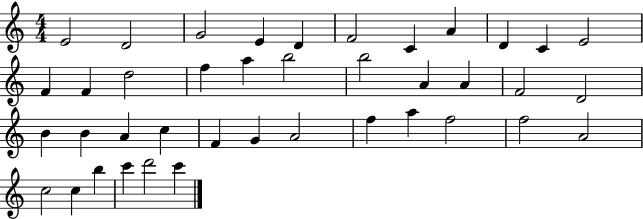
{
  \clef treble
  \numericTimeSignature
  \time 4/4
  \key c \major
  e'2 d'2 | g'2 e'4 d'4 | f'2 c'4 a'4 | d'4 c'4 e'2 | \break f'4 f'4 d''2 | f''4 a''4 b''2 | b''2 a'4 a'4 | f'2 d'2 | \break b'4 b'4 a'4 c''4 | f'4 g'4 a'2 | f''4 a''4 f''2 | f''2 a'2 | \break c''2 c''4 b''4 | c'''4 d'''2 c'''4 | \bar "|."
}